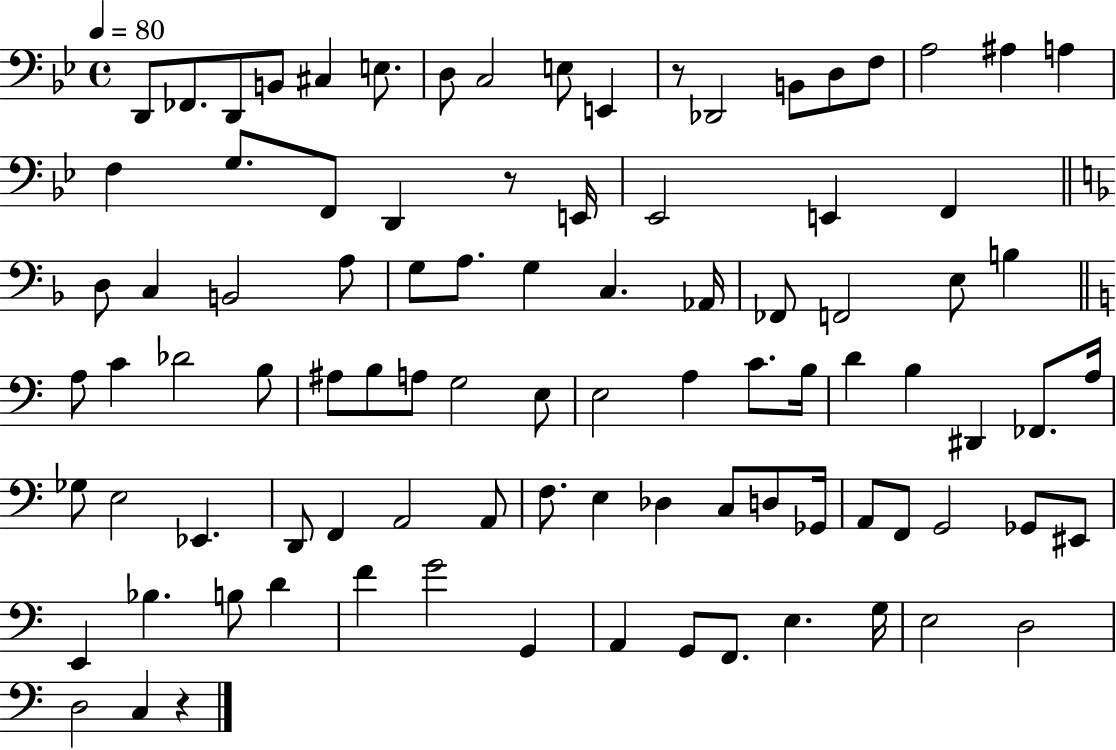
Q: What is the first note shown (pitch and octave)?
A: D2